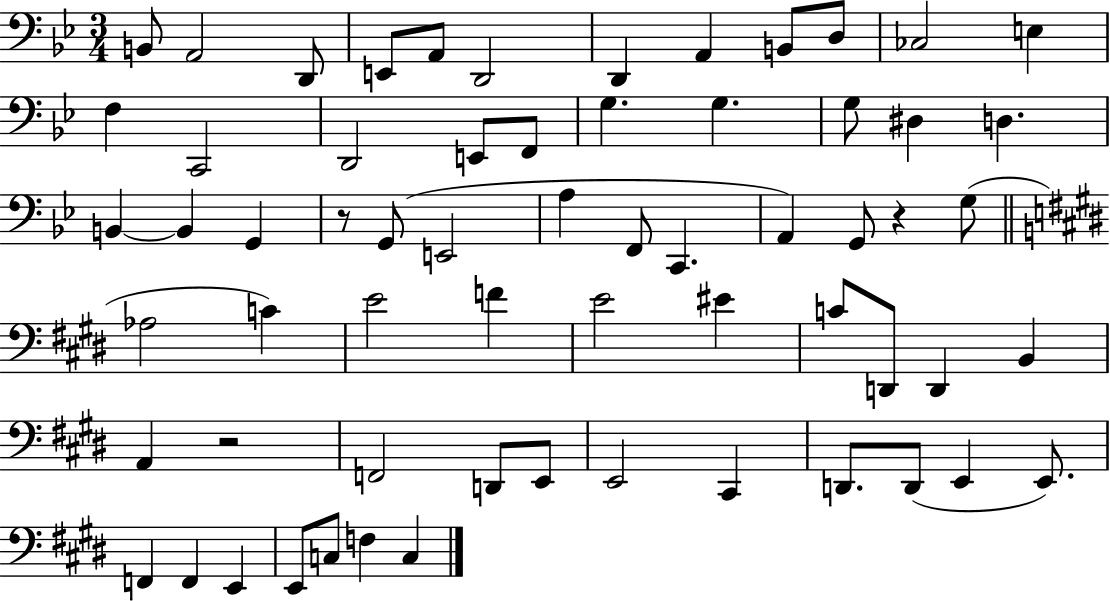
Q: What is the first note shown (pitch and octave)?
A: B2